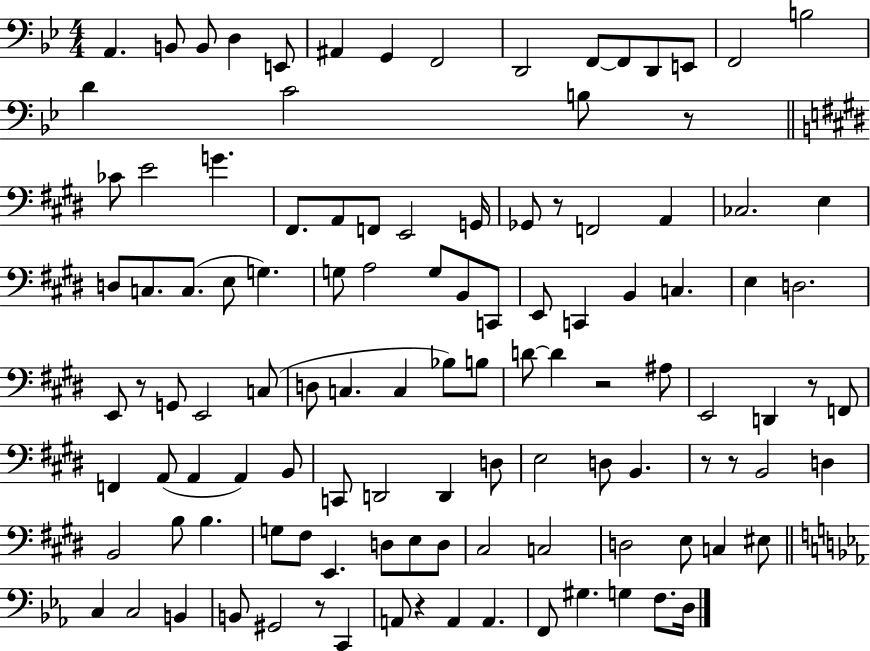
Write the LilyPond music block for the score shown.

{
  \clef bass
  \numericTimeSignature
  \time 4/4
  \key bes \major
  a,4. b,8 b,8 d4 e,8 | ais,4 g,4 f,2 | d,2 f,8~ f,8 d,8 e,8 | f,2 b2 | \break d'4 c'2 b8 r8 | \bar "||" \break \key e \major ces'8 e'2 g'4. | fis,8. a,8 f,8 e,2 g,16 | ges,8 r8 f,2 a,4 | ces2. e4 | \break d8 c8. c8.( e8 g4.) | g8 a2 g8 b,8 c,8 | e,8 c,4 b,4 c4. | e4 d2. | \break e,8 r8 g,8 e,2 c8( | d8 c4. c4 bes8) b8 | d'8~ d'4 r2 ais8 | e,2 d,4 r8 f,8 | \break f,4 a,8( a,4 a,4) b,8 | c,8 d,2 d,4 d8 | e2 d8 b,4. | r8 r8 b,2 d4 | \break b,2 b8 b4. | g8 fis8 e,4. d8 e8 d8 | cis2 c2 | d2 e8 c4 eis8 | \break \bar "||" \break \key ees \major c4 c2 b,4 | b,8 gis,2 r8 c,4 | a,8 r4 a,4 a,4. | f,8 gis4. g4 f8. d16 | \break \bar "|."
}